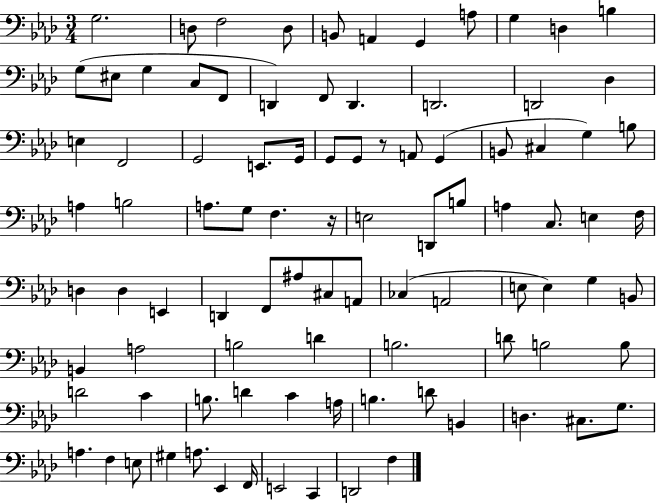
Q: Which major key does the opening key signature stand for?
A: Ab major